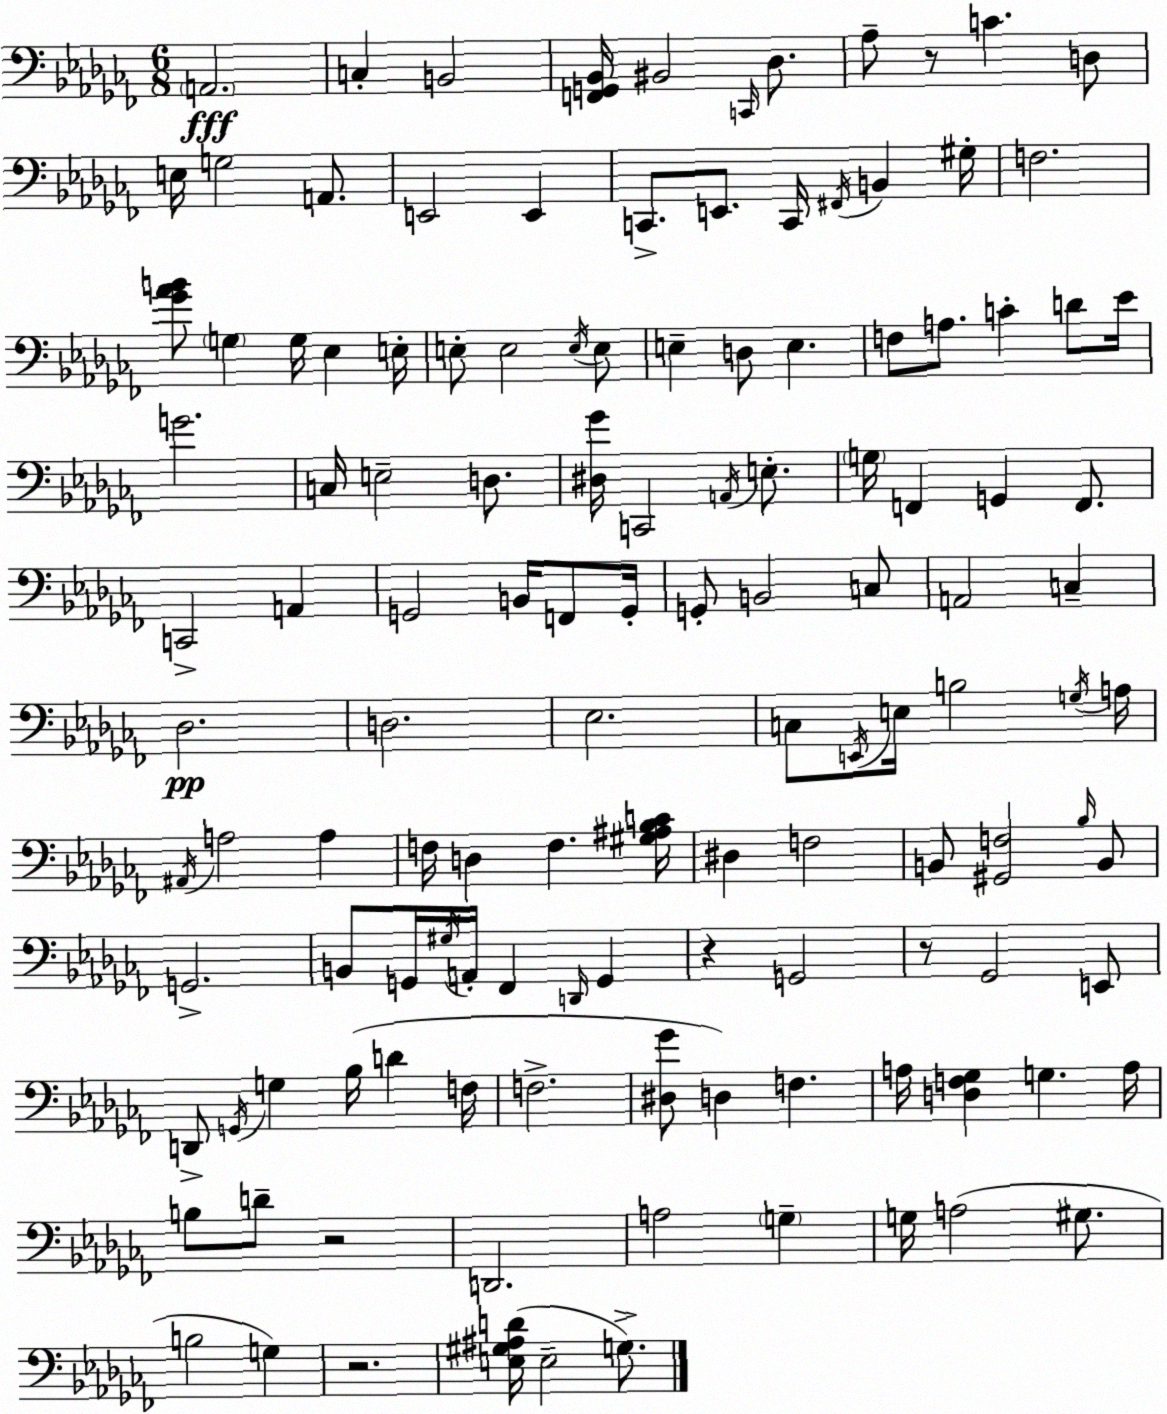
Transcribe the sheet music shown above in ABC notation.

X:1
T:
M:6/8
L:1/8
K:Abm clef=bass
!fff!=A,,6 | .=C,2 =B,,4 | [=F,,=G,,B,,]/2 ^B,,4 {=C,,/2} D,3/2 | !tenuto!A, z =C3 =D, |
=E,/2 =G,4 =A,,3/2 | =E,,4 =E,,2 | !accent!=C,,3/2 =E,,3/2 =C,,/2 {/^F,,/2} =B,,2 .^G,/2 | =F,6 |
[GA=B] =G,2 =G,/2 E,2 .=E,/2 | .=E, =E,4 {/=E,/2} =E, | !tenuto!=E,2 =D, =E,3 | =F, =A,3/2 .=C2 =D E/2 |
=G6 | =C,/2 !tenuto!=E,4 =D,3/2 | [^D,G]/2 =C,,4 {/=A,,/2} .=E,3/2 | =G,/2 =F,,2 =G,,2 =F,,3/2 |
!accent!=C,,4 =A,,2 | =G,,4 =B,,/2 =F,, .=G,,/2 | .=G,, =B,,4 =C, | =A,,4 !tenuto!=C,2 |
!pp!D,6 | =D,6 | E,6 | =C, {/=E,,/2} =E,/2 =B,4 {/=G,/2} =A,/2 |
{/^A,,/2} =A,4 =A,2 | =F,/2 =D,2 =F,3 [^G,^A,B,=C]/2 | ^D,2 =F,4 | =B,, [^G,,=F,]4 {_B,/2} =B,, |
!accent!=G,,6 | =B,, =G,,/2 {/^G,/2} .=A,,/2 F,,2 {=D,,/2} =G,,2 | z2 =G,,4 | z G,,4 =E,, |
!accent!=D,, {/=G,,/2} =G,2 (B,/2 =D2 =F,/2 | !accent!=F,6 | [^D,G] =D,2) =F,3 | =A,/2 [=D,=F,G,]2 =G,3 =A,/2 |
=B, !tenuto!=D z4 | =D,,6 | =A,4 !tenuto!=G,2 | =G,/2 (=A,4 ^G,3/2 |
=B,4 =G,2) | z6 | ([=E,^G,^A,=D]/2 !tenuto!=E,4 !accent!=G,3/2) |]